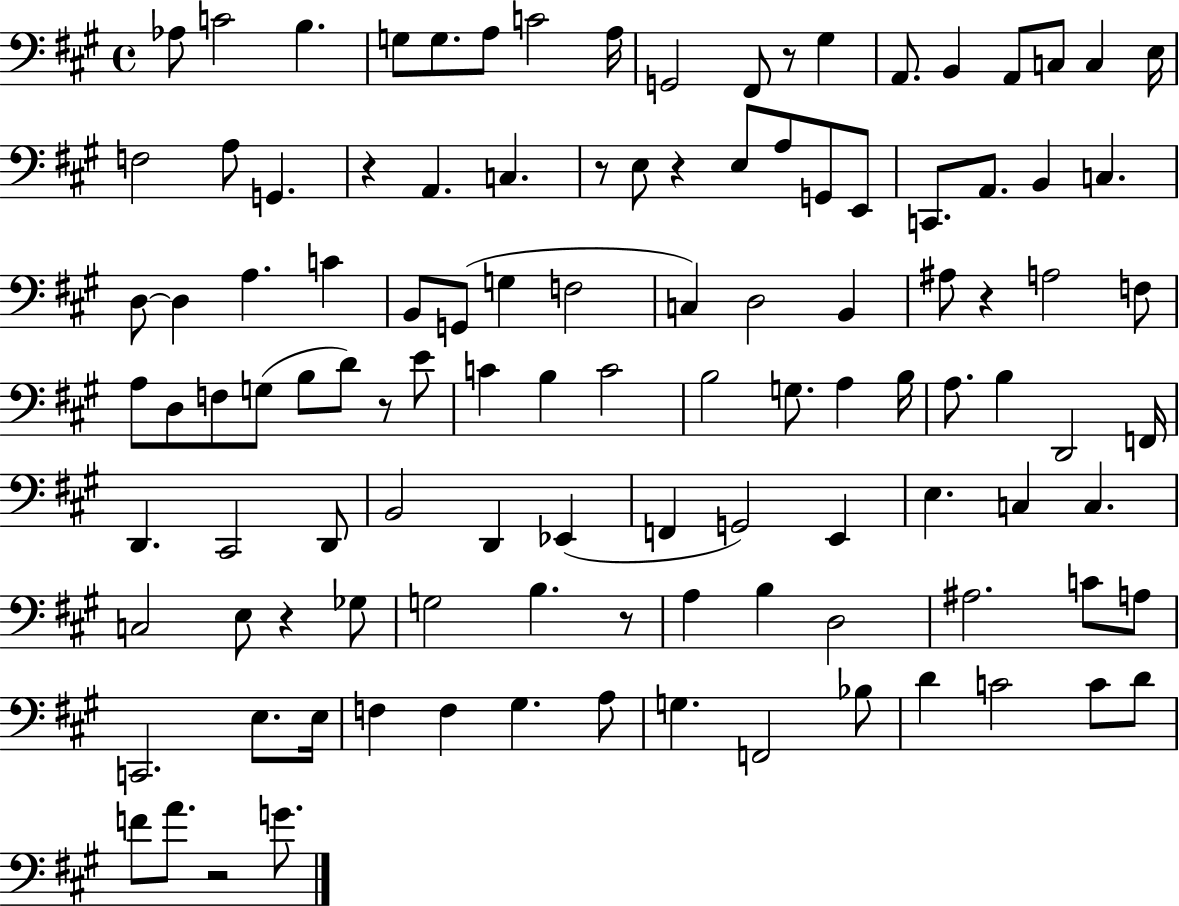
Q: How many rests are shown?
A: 9